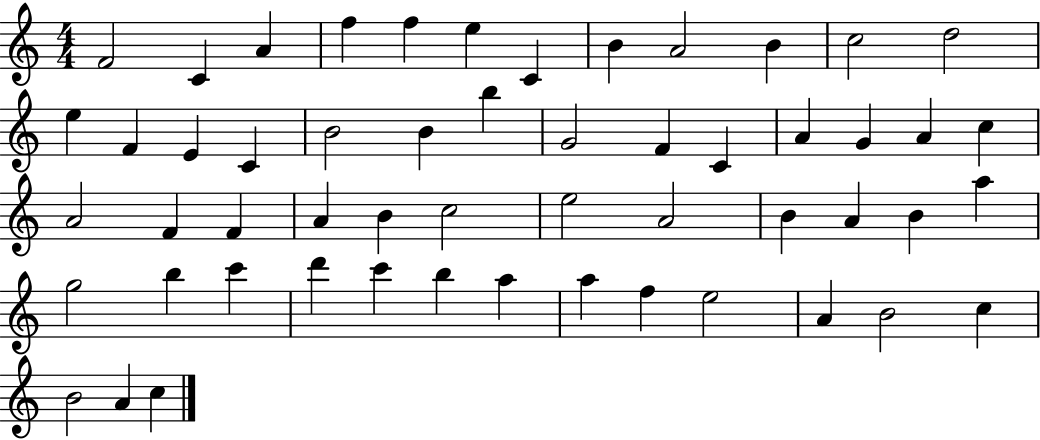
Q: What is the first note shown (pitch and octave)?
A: F4